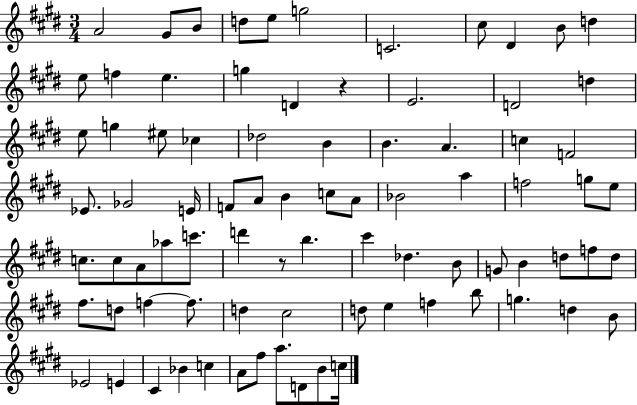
{
  \clef treble
  \numericTimeSignature
  \time 3/4
  \key e \major
  a'2 gis'8 b'8 | d''8 e''8 g''2 | c'2. | cis''8 dis'4 b'8 d''4 | \break e''8 f''4 e''4. | g''4 d'4 r4 | e'2. | d'2 d''4 | \break e''8 g''4 eis''8 ces''4 | des''2 b'4 | b'4. a'4. | c''4 f'2 | \break ees'8. ges'2 e'16 | f'8 a'8 b'4 c''8 a'8 | bes'2 a''4 | f''2 g''8 e''8 | \break c''8. c''8 a'8 aes''8 c'''8. | d'''4 r8 b''4. | cis'''4 des''4. b'8 | g'8 b'4 d''8 f''8 d''8 | \break fis''8. d''8 f''4~ f''8. | d''4 cis''2 | d''8 e''4 f''4 b''8 | g''4. d''4 b'8 | \break ees'2 e'4 | cis'4 bes'4 c''4 | a'8 fis''8 a''8. d'8 b'8 c''16 | \bar "|."
}